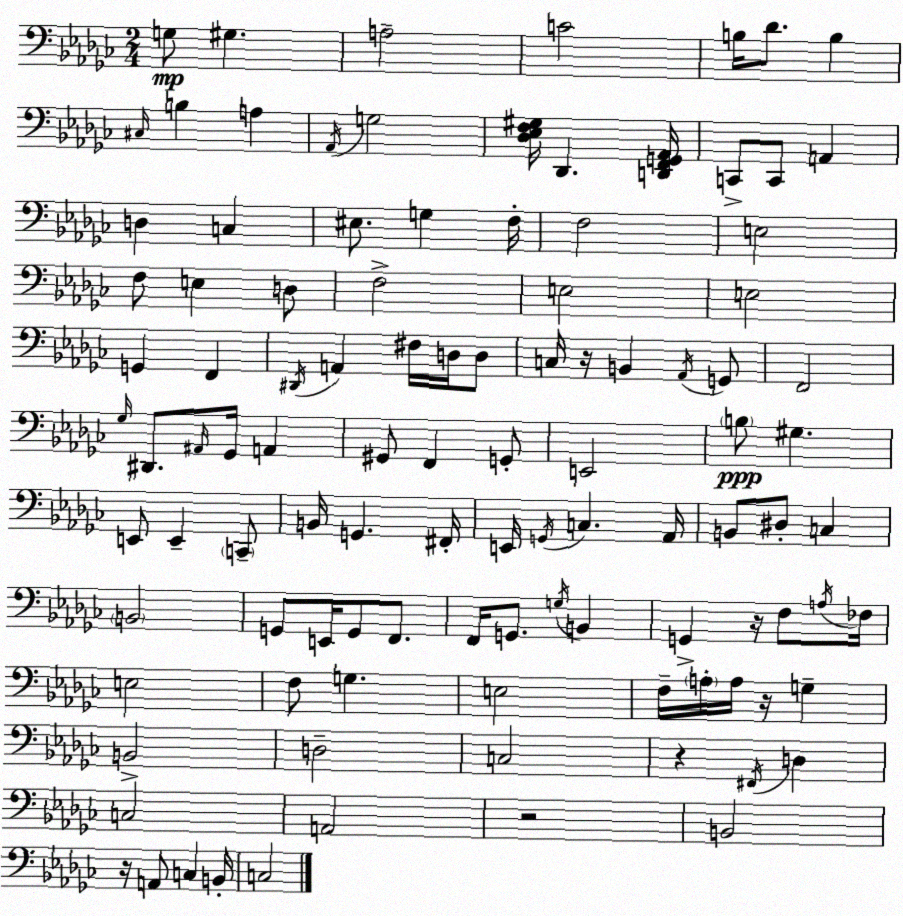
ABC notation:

X:1
T:
M:2/4
L:1/8
K:Ebm clef=bass
!mp!=G, ^G,3 | !tenuto!=A,4 | =C4 | =B,/2 D3/2 =B,2 |
{^C,/2} =B,2 =A,2 | {/A,,/2} =G,4 | [D,E,F,^G,]/2 D,,3 [=D,,F,,=G,,A,,]/2 | !accent!=C,, =C,, =A,,2 |
=D,2 =C,2 | ^E,3/2 =G,2 .F,/2 | F,4 | =E,4 |
F, =E,2 =D, | !accent!F,4 | =E,4 | =E,4 |
=G,,2 F,,2 | {/^D,,/2} =A,,2 ^F,/2 =D,/2 =D, | =C,/2 z/2 =B,,2 {/A,,/2} =G,, | F,,4 |
{G,/2} ^D,,3/2 {^A,,/2} G,,/2 =A,,2 | ^G,, F,,2 .=G,, | =E,,4 | !ppp!=B, ^G,3 |
=E,, !tenuto!=E,,2 !tenuto!=C,, | =B,,/2 =G,,3 .^F,,/2 | =E,,/2 {/=G,,/2} =C,3 A,,/2 | =B,, .^D, =C,2 |
=B,,4 | =G,, =E,,/2 =G,, F,,3/2 | F,,/2 =G,,3/2 {/=G,/2} =B,,2 | !accent!=G,,2 z/2 F, {/=A,/2} _F,/2 |
=E,4 | F, =G,3 | =E,4 | !tenuto!F,/2 .=A,/2 =A,/2 z/2 !tenuto!=G,2 |
!accent!=B,,4 | !tenuto!=D,4 | =C,4 | z2 {/^F,,/2} =D,2 |
=C,4 | =A,,4 | z4 | =B,,4 |
z/2 =A,, =C,2 .=B,,/2 | =C,4 |]